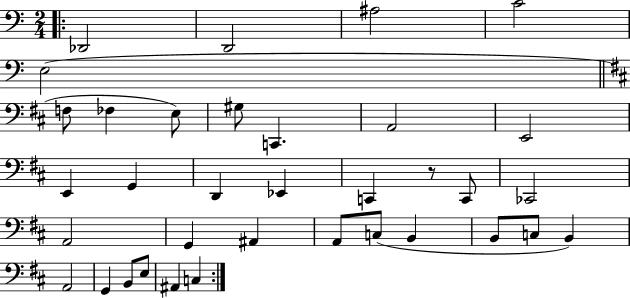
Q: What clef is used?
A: bass